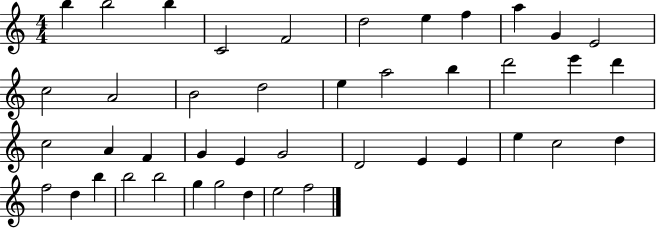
B5/q B5/h B5/q C4/h F4/h D5/h E5/q F5/q A5/q G4/q E4/h C5/h A4/h B4/h D5/h E5/q A5/h B5/q D6/h E6/q D6/q C5/h A4/q F4/q G4/q E4/q G4/h D4/h E4/q E4/q E5/q C5/h D5/q F5/h D5/q B5/q B5/h B5/h G5/q G5/h D5/q E5/h F5/h